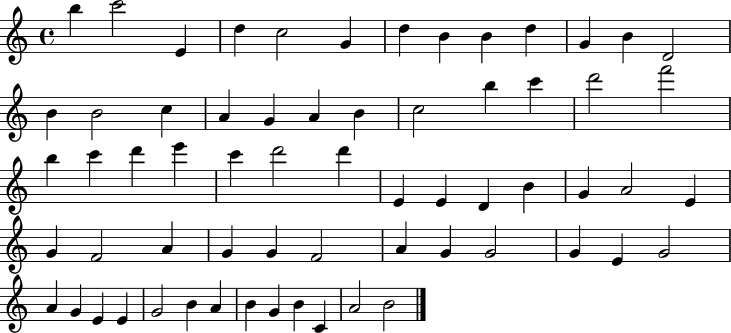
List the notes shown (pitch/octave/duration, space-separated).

B5/q C6/h E4/q D5/q C5/h G4/q D5/q B4/q B4/q D5/q G4/q B4/q D4/h B4/q B4/h C5/q A4/q G4/q A4/q B4/q C5/h B5/q C6/q D6/h F6/h B5/q C6/q D6/q E6/q C6/q D6/h D6/q E4/q E4/q D4/q B4/q G4/q A4/h E4/q G4/q F4/h A4/q G4/q G4/q F4/h A4/q G4/q G4/h G4/q E4/q G4/h A4/q G4/q E4/q E4/q G4/h B4/q A4/q B4/q G4/q B4/q C4/q A4/h B4/h